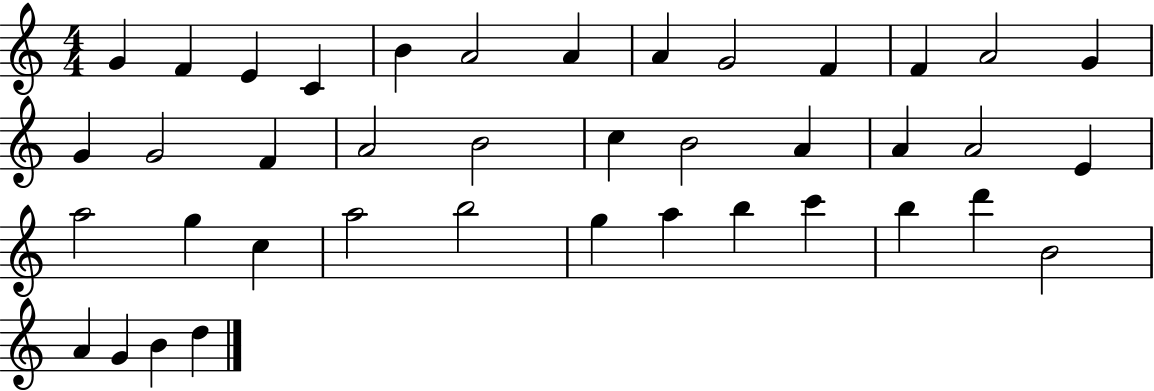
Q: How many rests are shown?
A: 0